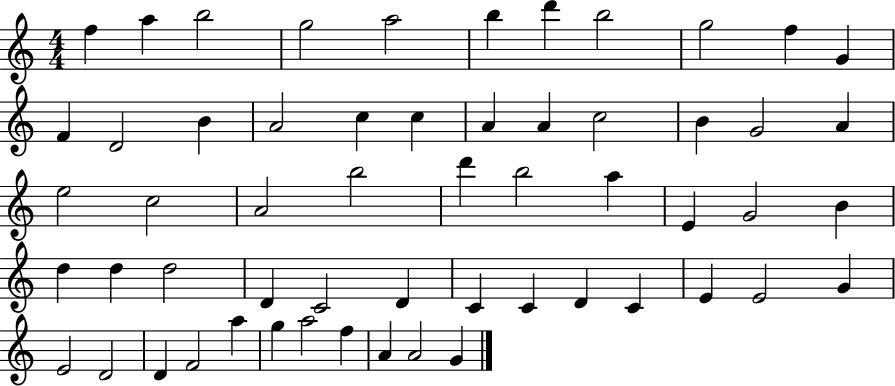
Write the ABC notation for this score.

X:1
T:
M:4/4
L:1/8
K:C
f2 a2 b4 | g4 a4 | b2 d'2 b4 | g4 f2 G2 |
F2 D4 B2 | A4 c2 c2 | A2 A2 c4 | B2 G4 A2 |
e4 c4 | A4 b4 | d'2 b4 a2 | E2 G4 B2 |
d2 d2 d4 | D2 C4 D2 | C2 C2 D2 C2 | E2 E4 G2 |
E4 D4 | D2 F4 a2 | g2 a4 f2 | A2 A4 G2 |]